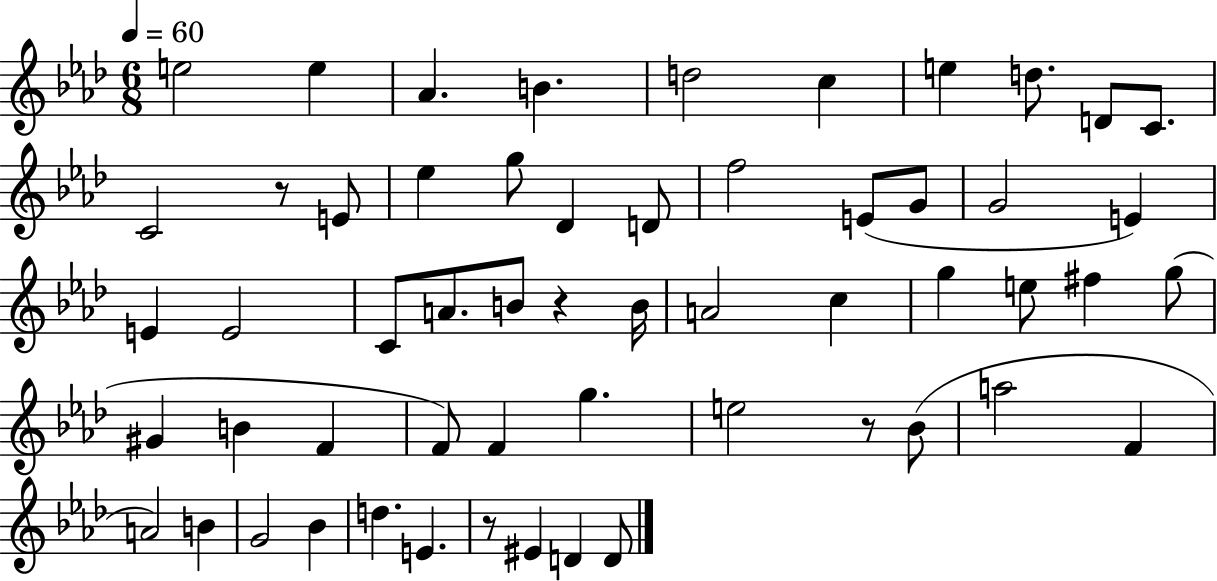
{
  \clef treble
  \numericTimeSignature
  \time 6/8
  \key aes \major
  \tempo 4 = 60
  e''2 e''4 | aes'4. b'4. | d''2 c''4 | e''4 d''8. d'8 c'8. | \break c'2 r8 e'8 | ees''4 g''8 des'4 d'8 | f''2 e'8( g'8 | g'2 e'4) | \break e'4 e'2 | c'8 a'8. b'8 r4 b'16 | a'2 c''4 | g''4 e''8 fis''4 g''8( | \break gis'4 b'4 f'4 | f'8) f'4 g''4. | e''2 r8 bes'8( | a''2 f'4 | \break a'2) b'4 | g'2 bes'4 | d''4. e'4. | r8 eis'4 d'4 d'8 | \break \bar "|."
}